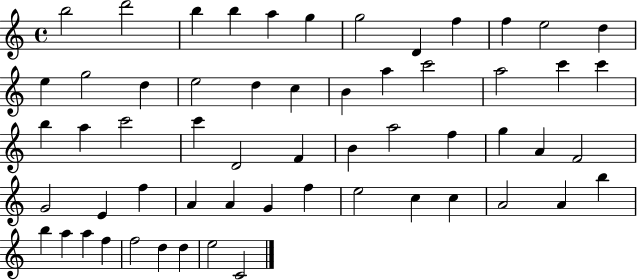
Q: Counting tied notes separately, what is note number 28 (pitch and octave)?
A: C6